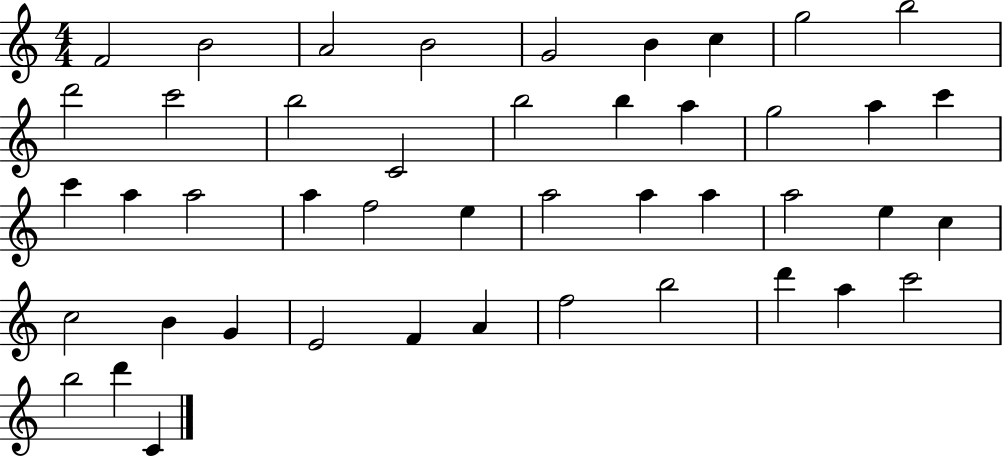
{
  \clef treble
  \numericTimeSignature
  \time 4/4
  \key c \major
  f'2 b'2 | a'2 b'2 | g'2 b'4 c''4 | g''2 b''2 | \break d'''2 c'''2 | b''2 c'2 | b''2 b''4 a''4 | g''2 a''4 c'''4 | \break c'''4 a''4 a''2 | a''4 f''2 e''4 | a''2 a''4 a''4 | a''2 e''4 c''4 | \break c''2 b'4 g'4 | e'2 f'4 a'4 | f''2 b''2 | d'''4 a''4 c'''2 | \break b''2 d'''4 c'4 | \bar "|."
}